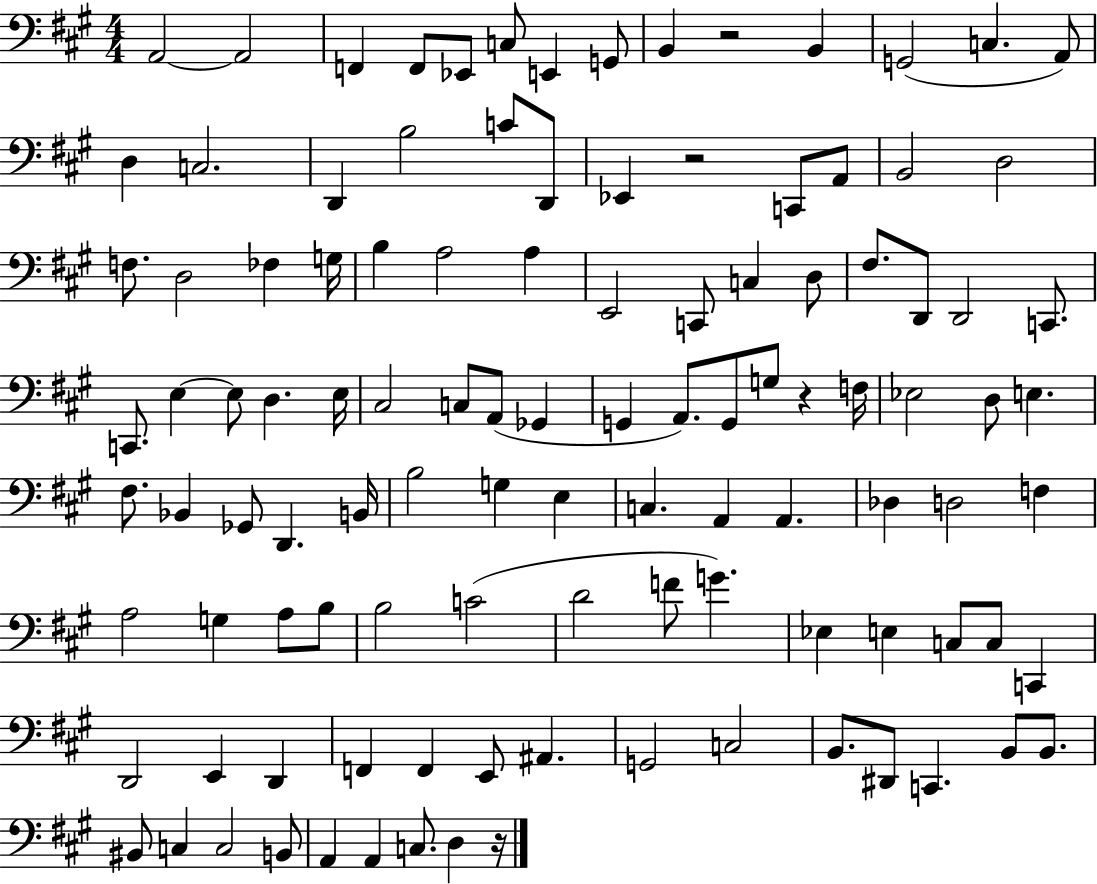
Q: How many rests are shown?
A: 4